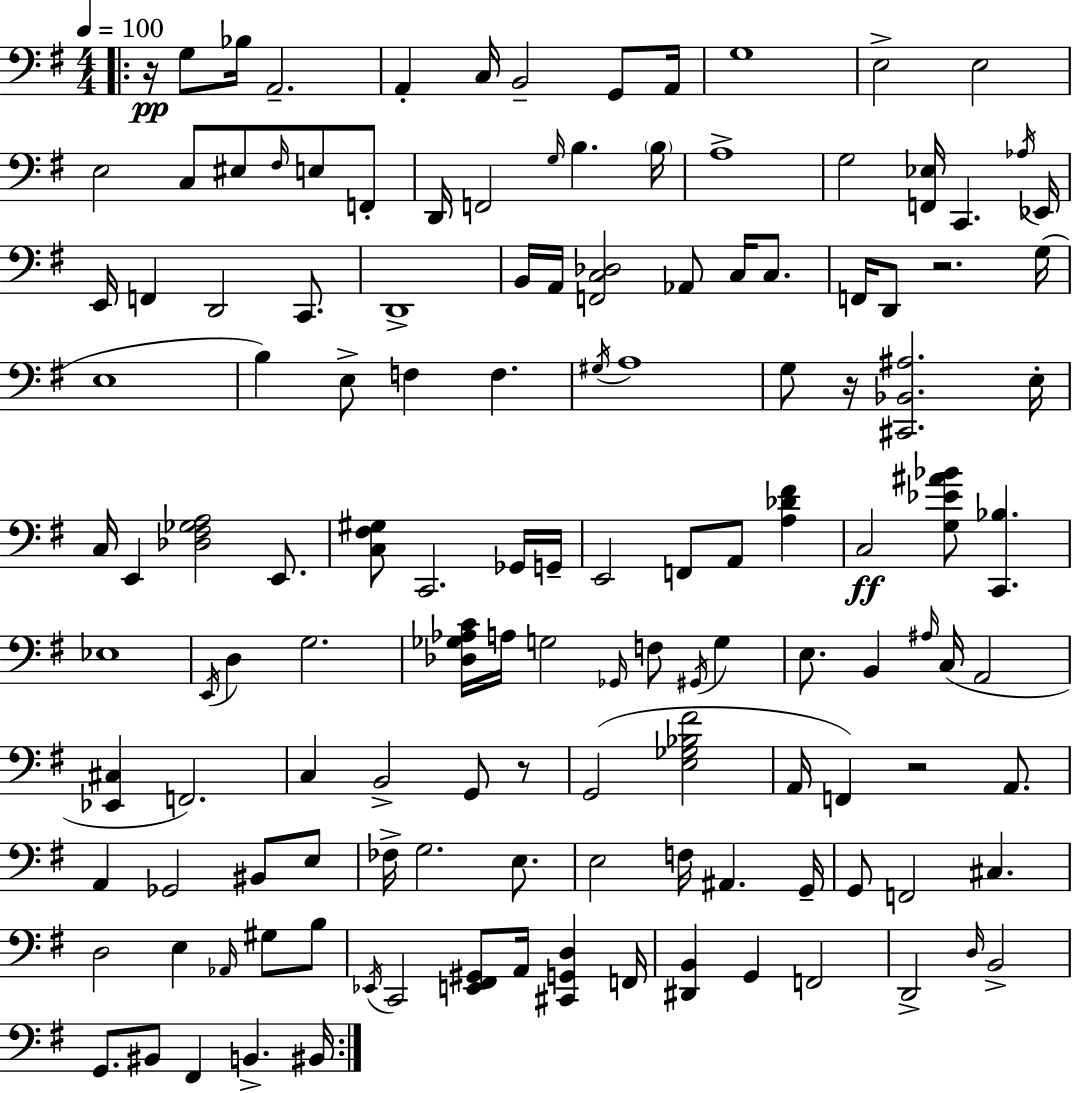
X:1
T:
M:4/4
L:1/8
Q:1/4=100
K:Em clef=bass
|: !pp!z/2 G, _B,/2 !tenuto!A,,6 | .A,,2 C,/2 !tenuto!B,,4 G,, A,,/2 | G,8 | !accent!E,4 E,4 |
E,4 C, ^E, {F,/2} =E, .=F,, | D,,/2 =F,,4 {G,/2} B,3 B,/2 | !accent!A,8 | G,4 [=F,,_E,]/2 C,,3 {/_A,/2} _E,,/2 |
E,,/2 =F,,2 D,,4 C,,3/2 | !accent!D,,8 | B,,/2 A,,/2 [=F,,C,_D,]4 _A,, C,/2 C,3/2 | =F,,/2 D,, z6 (G,/2 |
E,8 | B,2) !accent!E, =F,2 =F,3 | {/^G,/2} A,8 | G, z/2 [^C,,_B,,^A,]6 .E,/2 |
C,/2 E,,2 [_D,F,_G,A,]4 E,,3/2 | [C,F,^G,] C,,6 _G,,/2 !tenuto!=G,,/2 | E,,4 =F,, A,, [A,_D^F]2 | !ff!C,4 [G,_E^A_B] [C,,_B,]3 |
_E,8 | {/E,,/2} D,2 G,6 | [_D,_G,_A,C]/2 =A,/2 =G,4 {_G,,/2} =F, {/^G,,/2} =G,2 | E,3/2 B,,2 {^A,/2} (C,/2 =A,,4 |
[_E,,^C,]2 =F,,6) | C,2 !accent!B,,4 G,, z | (G,,4 [E,_G,_B,F]4 | A,,/2 =F,,2) z4 A,,3/2 |
A,,2 _G,,4 ^B,, E, | !accent!_F,/2 G,6 E,3/2 | E,4 =F,/2 ^A,,3 !tenuto!G,,/2 | G,, =F,,4 ^C,3 |
D,4 E,2 {_A,,/2} ^G, B, | {/_E,,/2} C,,4 [=E,,F,,^G,,] A,,/2 [^C,,=G,,D,]2 =F,,/2 | [^D,,B,,]2 G,,2 =F,,4 | !accent!D,,4 {D,/2} !accent!B,,4 |
G,,3/2 ^B,, F,,2 !accent!=B,,3 ^B,,/2 :|